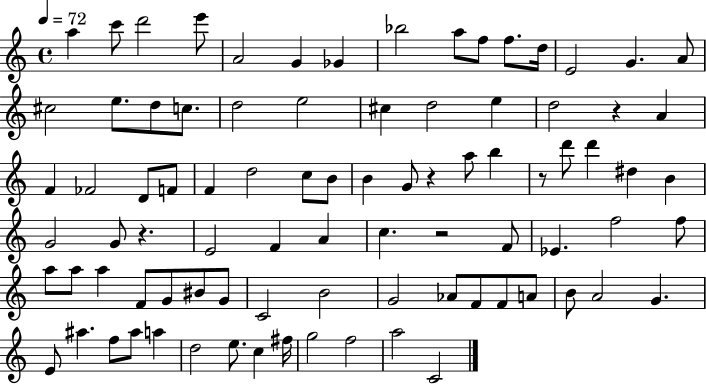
{
  \clef treble
  \time 4/4
  \defaultTimeSignature
  \key c \major
  \tempo 4 = 72
  a''4 c'''8 d'''2 e'''8 | a'2 g'4 ges'4 | bes''2 a''8 f''8 f''8. d''16 | e'2 g'4. a'8 | \break cis''2 e''8. d''8 c''8. | d''2 e''2 | cis''4 d''2 e''4 | d''2 r4 a'4 | \break f'4 fes'2 d'8 f'8 | f'4 d''2 c''8 b'8 | b'4 g'8 r4 a''8 b''4 | r8 d'''8 d'''4 dis''4 b'4 | \break g'2 g'8 r4. | e'2 f'4 a'4 | c''4. r2 f'8 | ees'4. f''2 f''8 | \break a''8 a''8 a''4 f'8 g'8 bis'8 g'8 | c'2 b'2 | g'2 aes'8 f'8 f'8 a'8 | b'8 a'2 g'4. | \break e'8 ais''4. f''8 ais''8 a''4 | d''2 e''8. c''4 fis''16 | g''2 f''2 | a''2 c'2 | \break \bar "|."
}